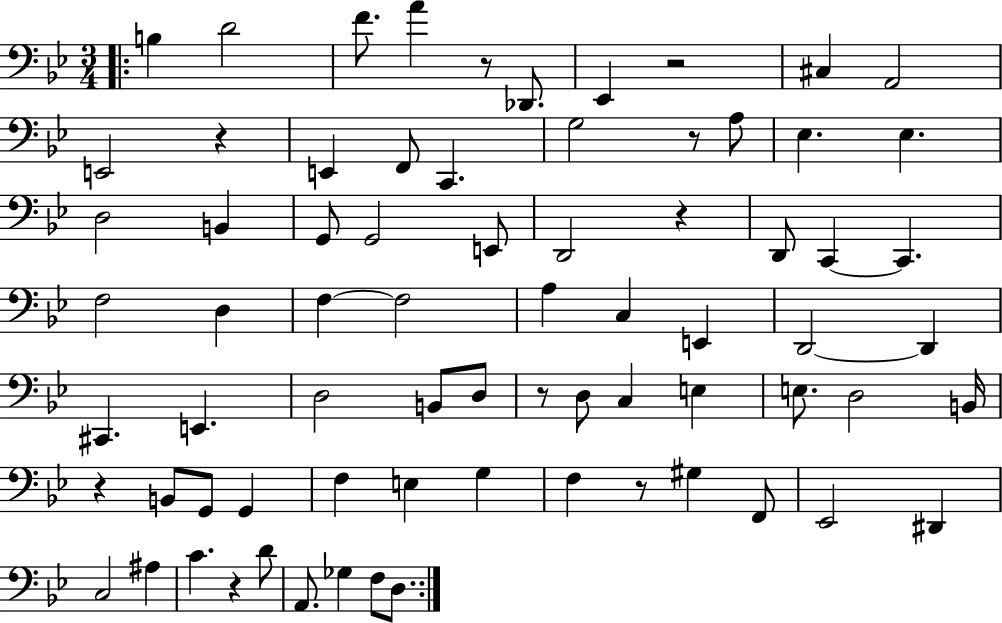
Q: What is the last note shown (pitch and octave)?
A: D3